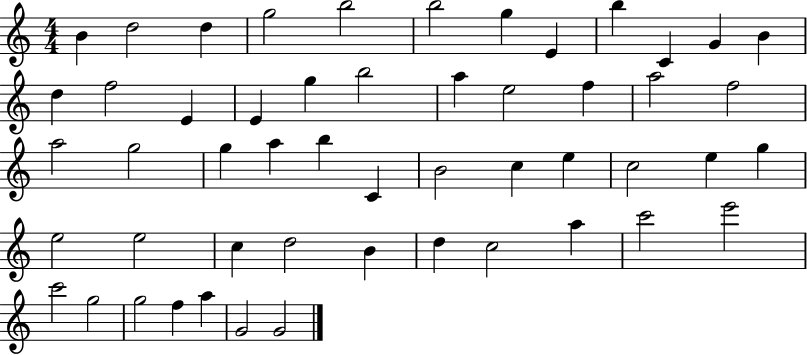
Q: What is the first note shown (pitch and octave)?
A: B4